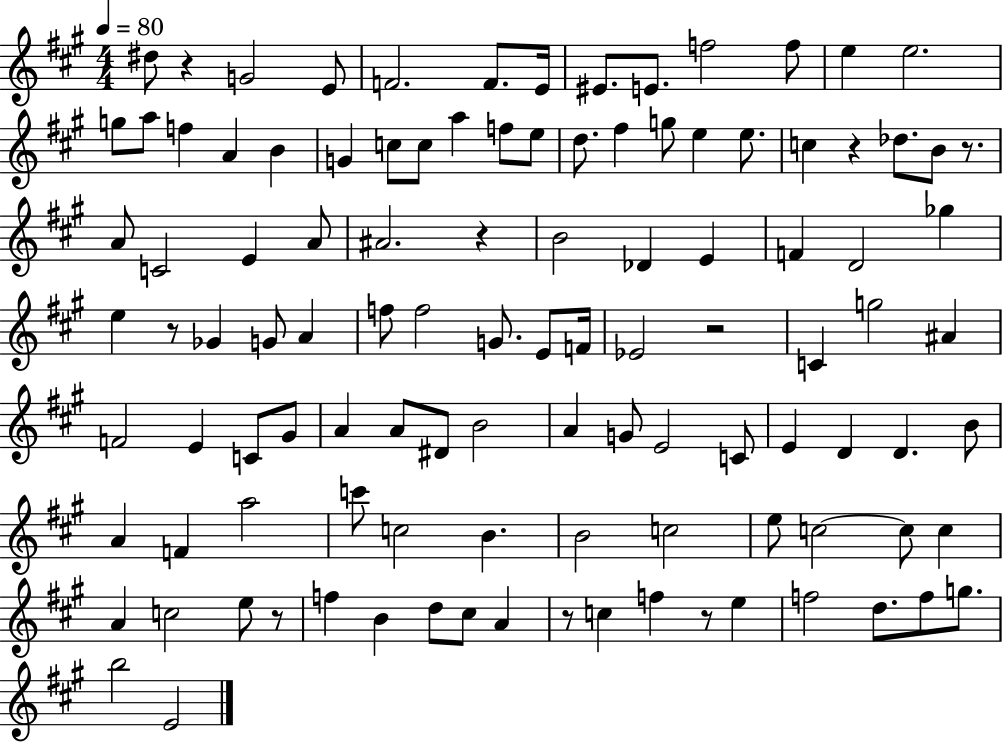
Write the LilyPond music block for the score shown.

{
  \clef treble
  \numericTimeSignature
  \time 4/4
  \key a \major
  \tempo 4 = 80
  dis''8 r4 g'2 e'8 | f'2. f'8. e'16 | eis'8. e'8. f''2 f''8 | e''4 e''2. | \break g''8 a''8 f''4 a'4 b'4 | g'4 c''8 c''8 a''4 f''8 e''8 | d''8. fis''4 g''8 e''4 e''8. | c''4 r4 des''8. b'8 r8. | \break a'8 c'2 e'4 a'8 | ais'2. r4 | b'2 des'4 e'4 | f'4 d'2 ges''4 | \break e''4 r8 ges'4 g'8 a'4 | f''8 f''2 g'8. e'8 f'16 | ees'2 r2 | c'4 g''2 ais'4 | \break f'2 e'4 c'8 gis'8 | a'4 a'8 dis'8 b'2 | a'4 g'8 e'2 c'8 | e'4 d'4 d'4. b'8 | \break a'4 f'4 a''2 | c'''8 c''2 b'4. | b'2 c''2 | e''8 c''2~ c''8 c''4 | \break a'4 c''2 e''8 r8 | f''4 b'4 d''8 cis''8 a'4 | r8 c''4 f''4 r8 e''4 | f''2 d''8. f''8 g''8. | \break b''2 e'2 | \bar "|."
}